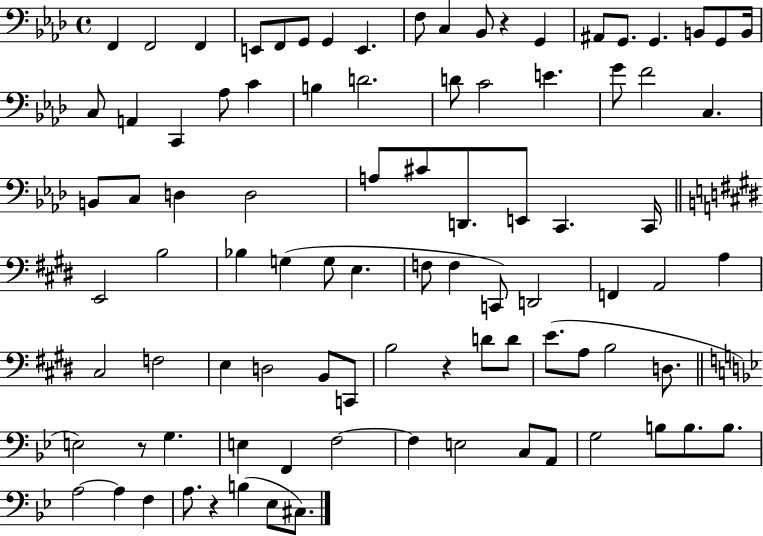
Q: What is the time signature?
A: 4/4